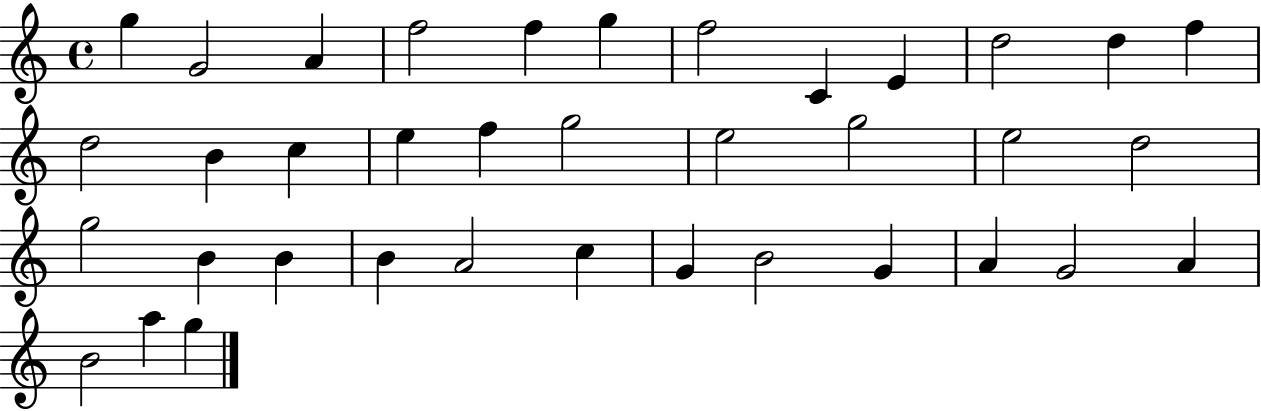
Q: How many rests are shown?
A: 0